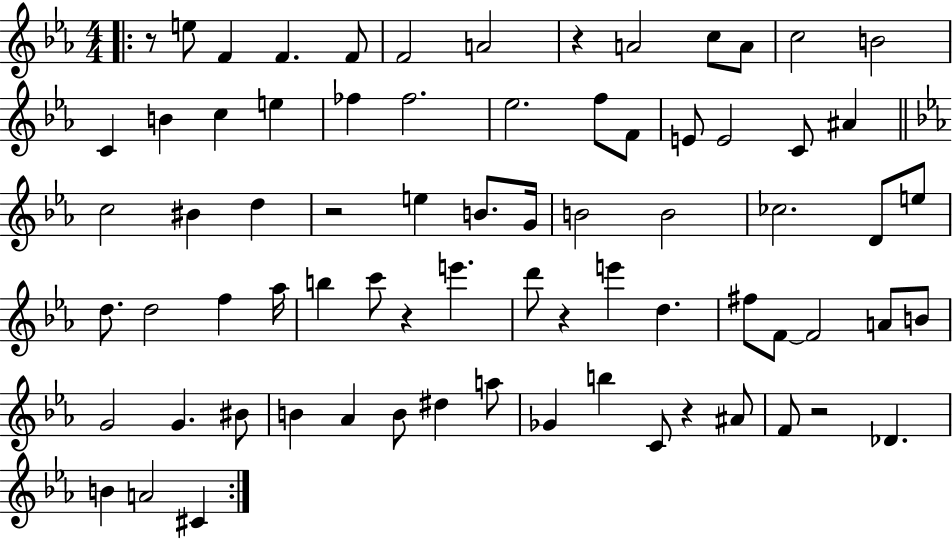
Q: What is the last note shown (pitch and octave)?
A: C#4